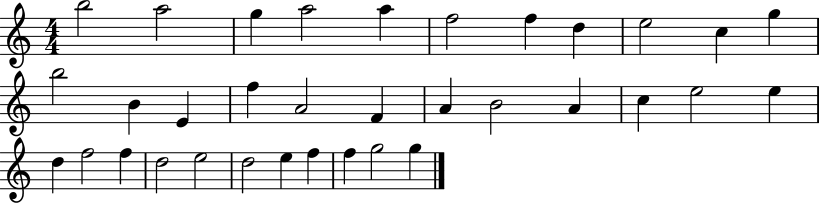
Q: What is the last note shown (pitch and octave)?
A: G5